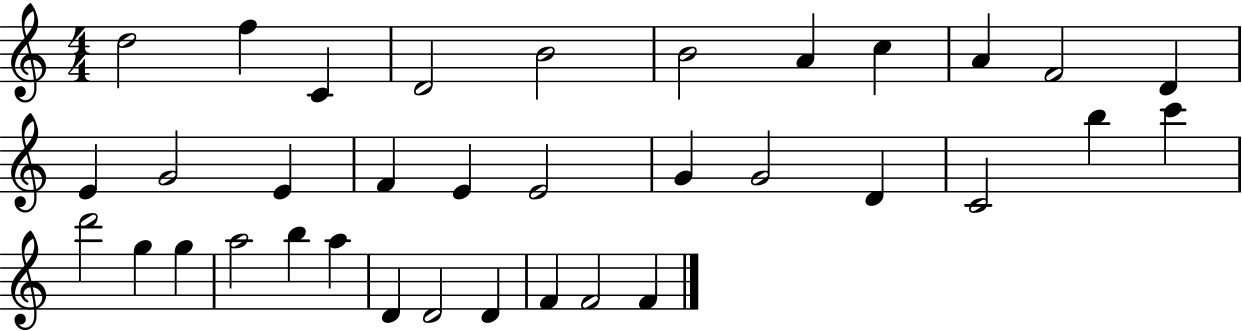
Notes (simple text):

D5/h F5/q C4/q D4/h B4/h B4/h A4/q C5/q A4/q F4/h D4/q E4/q G4/h E4/q F4/q E4/q E4/h G4/q G4/h D4/q C4/h B5/q C6/q D6/h G5/q G5/q A5/h B5/q A5/q D4/q D4/h D4/q F4/q F4/h F4/q